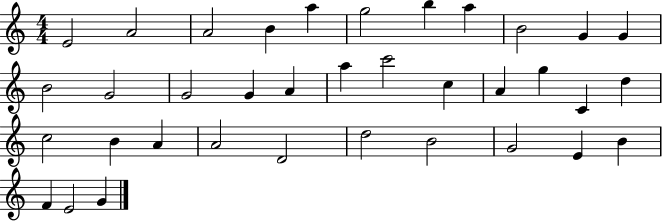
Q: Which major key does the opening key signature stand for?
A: C major